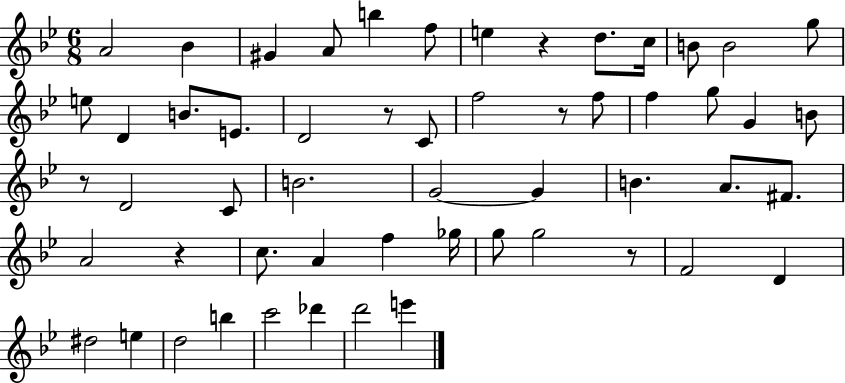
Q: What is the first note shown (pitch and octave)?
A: A4